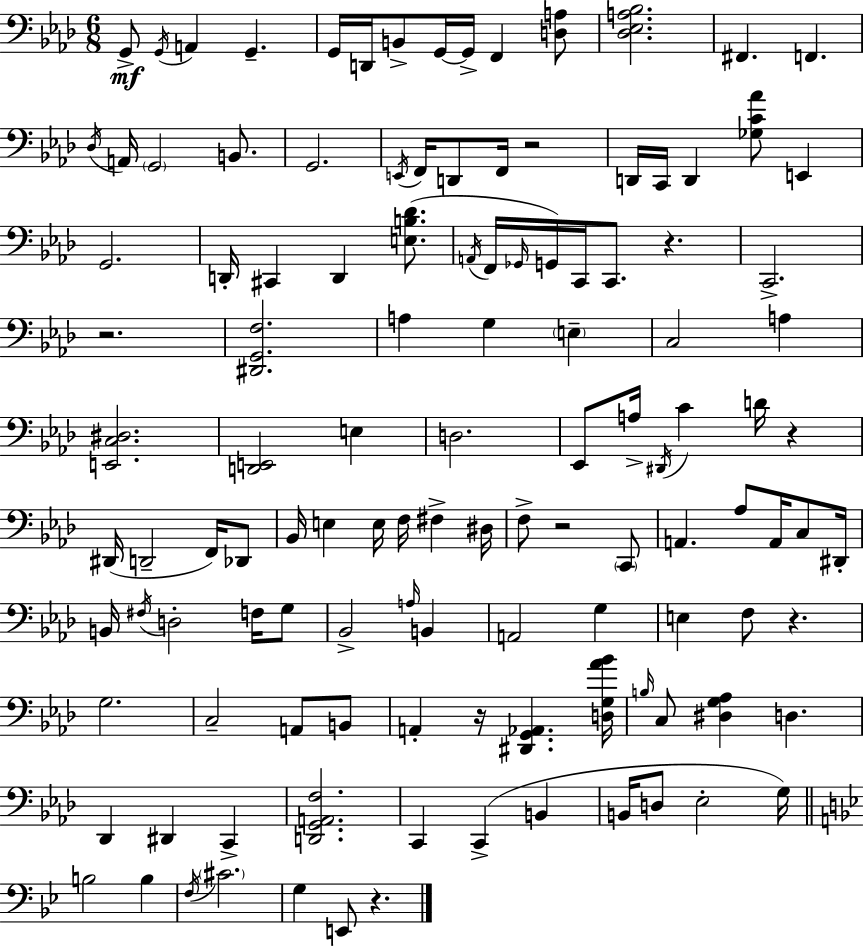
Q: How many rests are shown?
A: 8